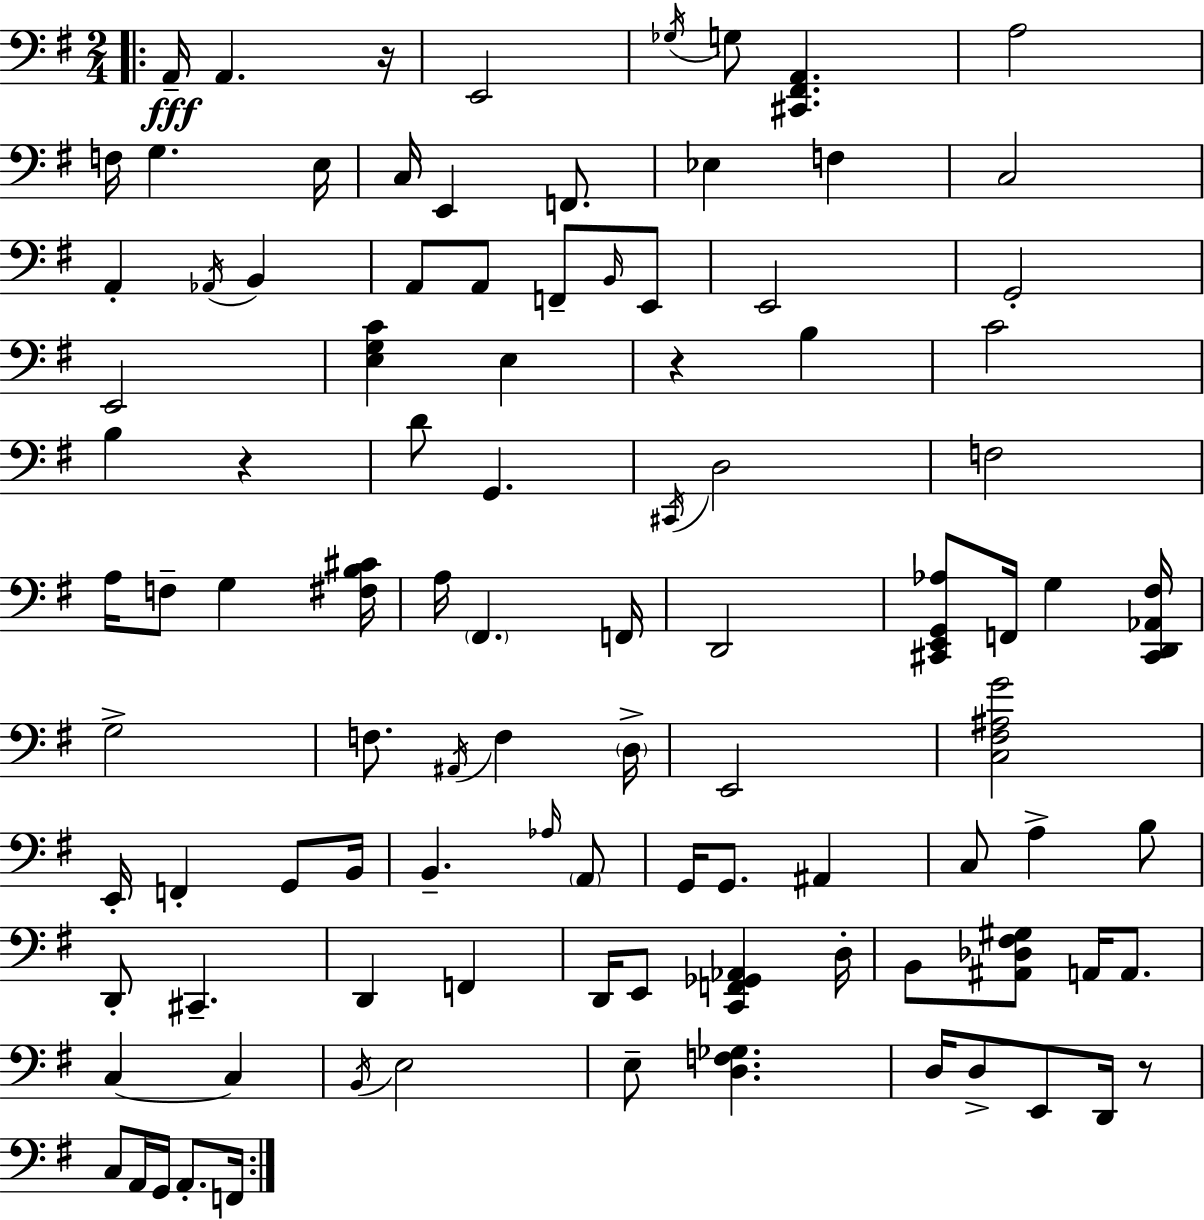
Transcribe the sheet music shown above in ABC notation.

X:1
T:
M:2/4
L:1/8
K:G clef=bass
|: !fff!!tenuto!A,,/2 A,,3 z/2 | E,,4 | {/_G,/2} =G, [^C,,F,,A,,]3 | A,4 |
=F,/2 G,3 E,/2 | C,/2 E,,2 =F,,3/2 | _E,2 =F,2 | C,4 |
.A,,2 {/_A,,/2} B,,2 | A,, A,, !tenuto!=F,, {B,,/2} E,, | E,,4 | .G,,4 |
E,,4 | [E,G,C]2 E,2 | z2 B,2 | C4 |
B,2 z2 | D G,,3 | {/^C,,/2} D,4 | =F,4 |
A,/2 !tenuto!=F, G,2 [^F,B,^C]/2 | A,/2 F,,3 =F,,/2 | D,,4 | [^C,,E,,G,,_A,] =F,,/2 G,2 [^C,,D,,_A,,^F,]/2 |
!accent!G,4 | =F,3/2 {/^A,,/2} =F,2 !accent!D,/2 | E,,4 | [C,F,^A,G]4 |
.E,,/2 .=F,,2 G,, B,,/2 | !tenuto!B,,3 {_A,/2} =A,, | G,,/2 G,,3/2 ^A,,2 | C, !accent!A,2 B, |
.D,, !tenuto!^C,,3 | D,,2 =F,,2 | D,,/2 E,, [C,,=F,,_G,,_A,,]2 .D,/2 | B,, [^A,,_D,F,^G,] =A,,/2 =A,,3/2 |
C,2- C,2 | {/B,,/2} E,4 | !tenuto!E, [D,=F,_G,]3 | D,/2 !accent!D, E,, D,,/2 z |
C, A,,/2 G,,/2 .A,,3/2 =F,,/2 :|